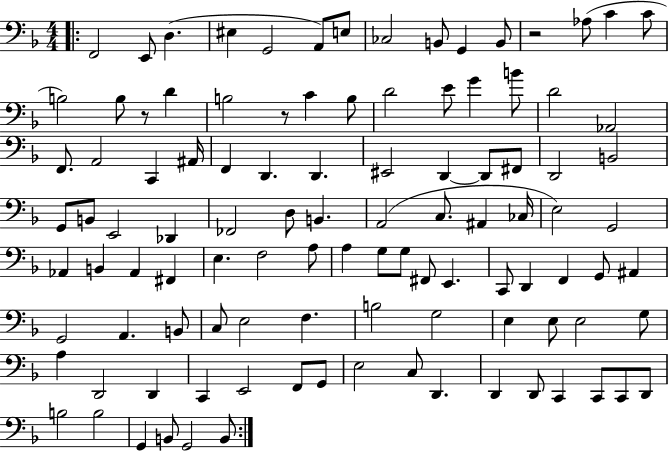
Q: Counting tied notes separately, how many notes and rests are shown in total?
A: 106